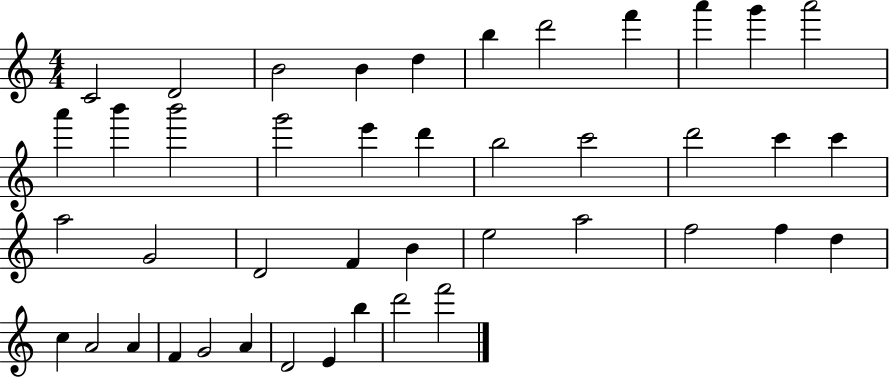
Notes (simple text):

C4/h D4/h B4/h B4/q D5/q B5/q D6/h F6/q A6/q G6/q A6/h A6/q B6/q B6/h G6/h E6/q D6/q B5/h C6/h D6/h C6/q C6/q A5/h G4/h D4/h F4/q B4/q E5/h A5/h F5/h F5/q D5/q C5/q A4/h A4/q F4/q G4/h A4/q D4/h E4/q B5/q D6/h F6/h